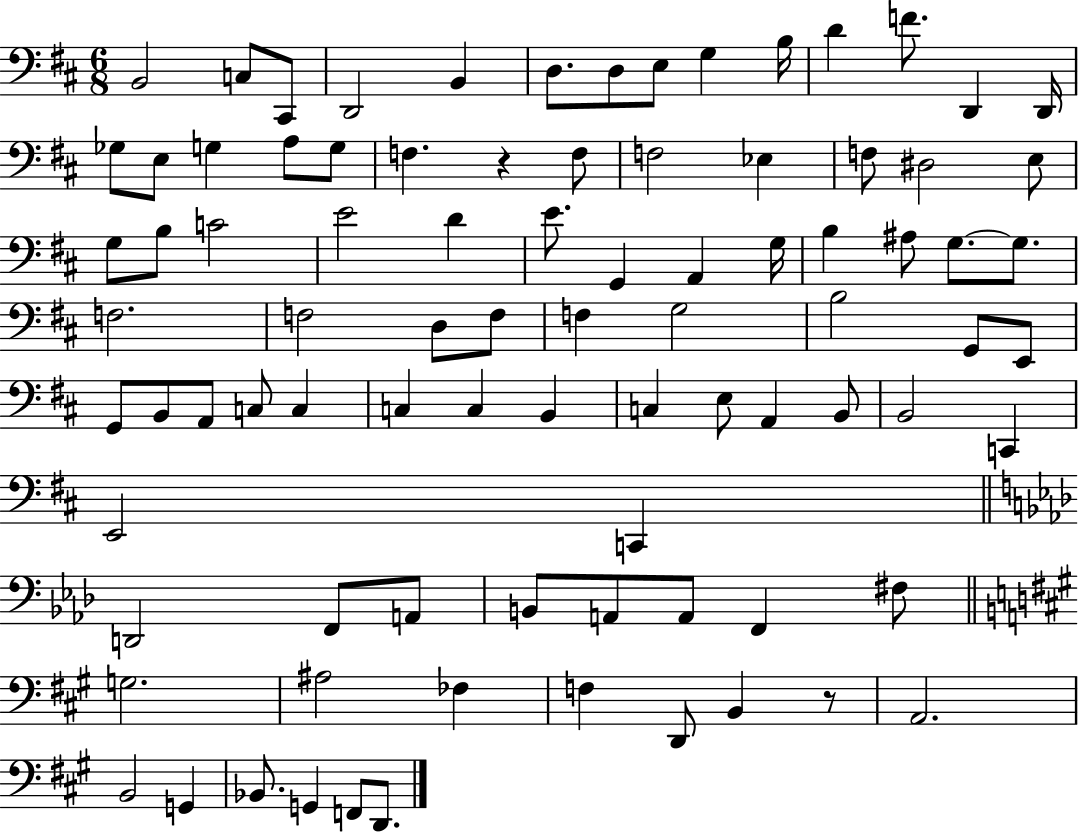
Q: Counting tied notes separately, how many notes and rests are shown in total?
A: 87